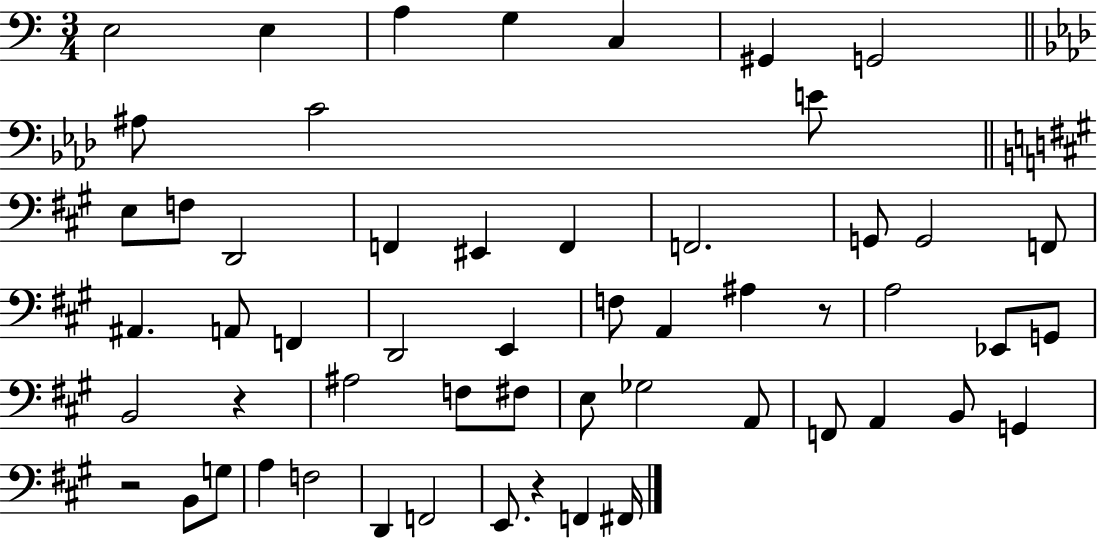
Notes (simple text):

E3/h E3/q A3/q G3/q C3/q G#2/q G2/h A#3/e C4/h E4/e E3/e F3/e D2/h F2/q E#2/q F2/q F2/h. G2/e G2/h F2/e A#2/q. A2/e F2/q D2/h E2/q F3/e A2/q A#3/q R/e A3/h Eb2/e G2/e B2/h R/q A#3/h F3/e F#3/e E3/e Gb3/h A2/e F2/e A2/q B2/e G2/q R/h B2/e G3/e A3/q F3/h D2/q F2/h E2/e. R/q F2/q F#2/s